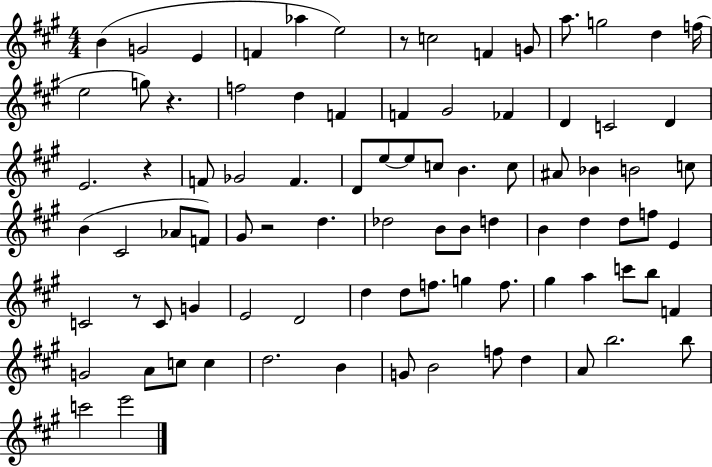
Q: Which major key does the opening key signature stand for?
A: A major